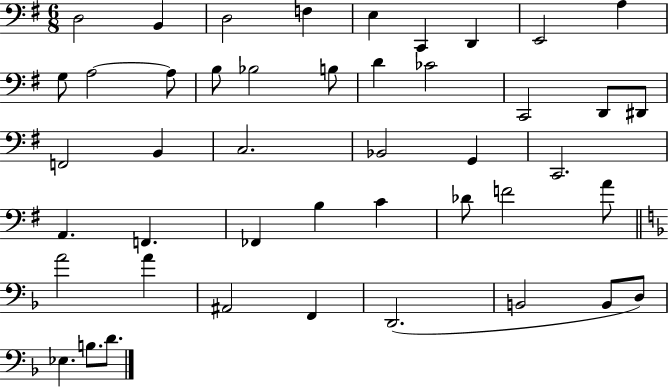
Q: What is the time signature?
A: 6/8